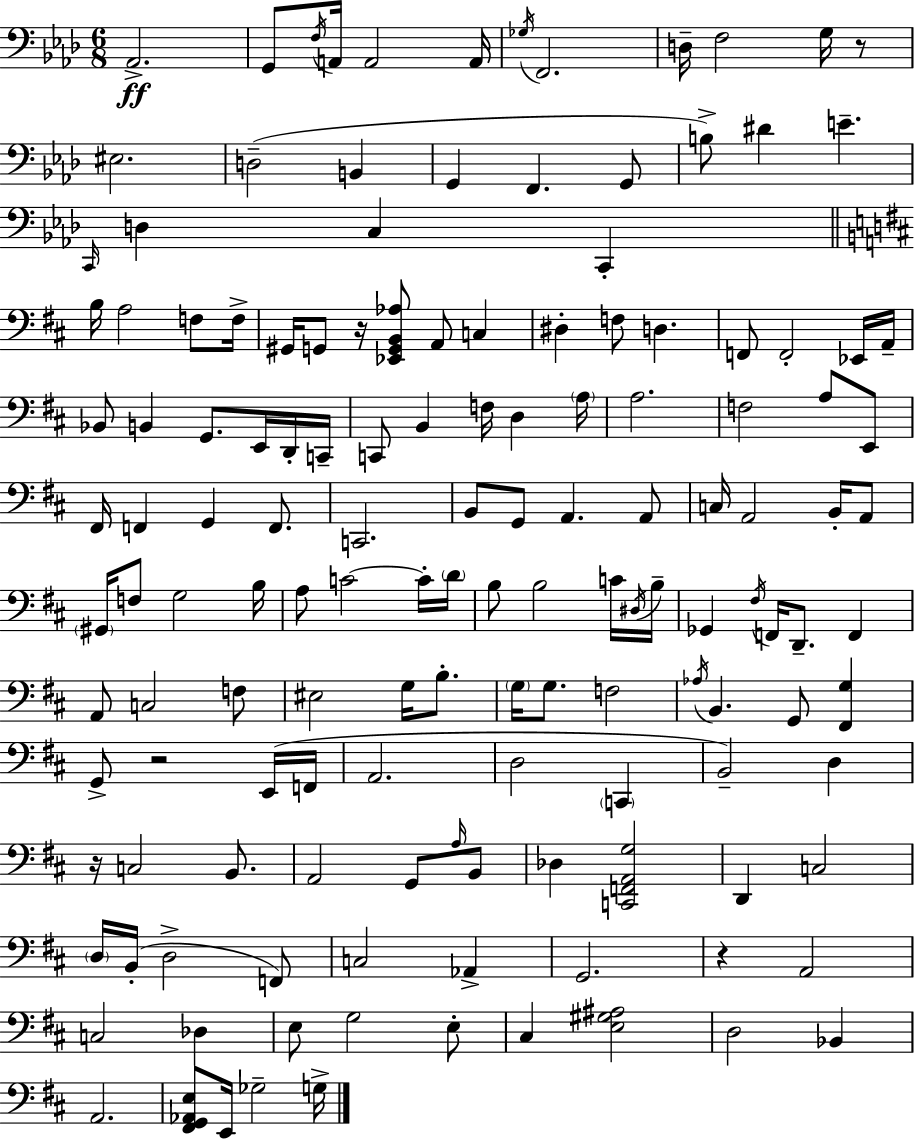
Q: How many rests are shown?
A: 5